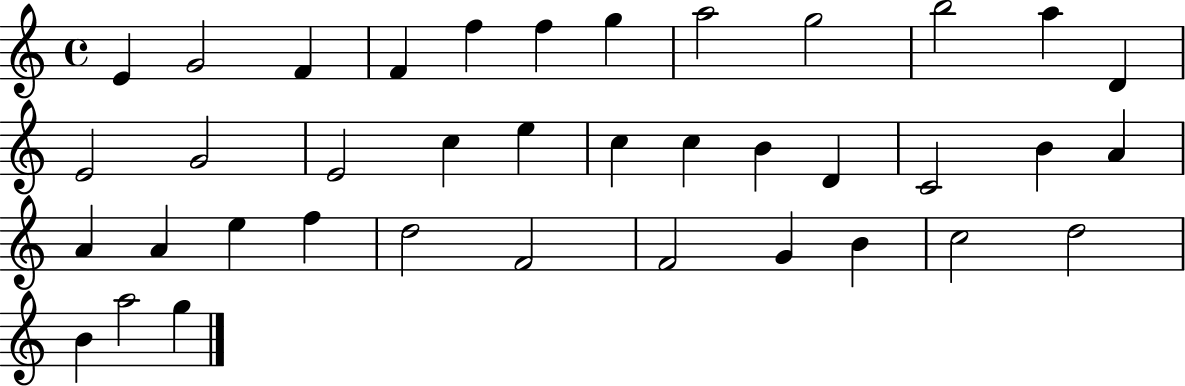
{
  \clef treble
  \time 4/4
  \defaultTimeSignature
  \key c \major
  e'4 g'2 f'4 | f'4 f''4 f''4 g''4 | a''2 g''2 | b''2 a''4 d'4 | \break e'2 g'2 | e'2 c''4 e''4 | c''4 c''4 b'4 d'4 | c'2 b'4 a'4 | \break a'4 a'4 e''4 f''4 | d''2 f'2 | f'2 g'4 b'4 | c''2 d''2 | \break b'4 a''2 g''4 | \bar "|."
}